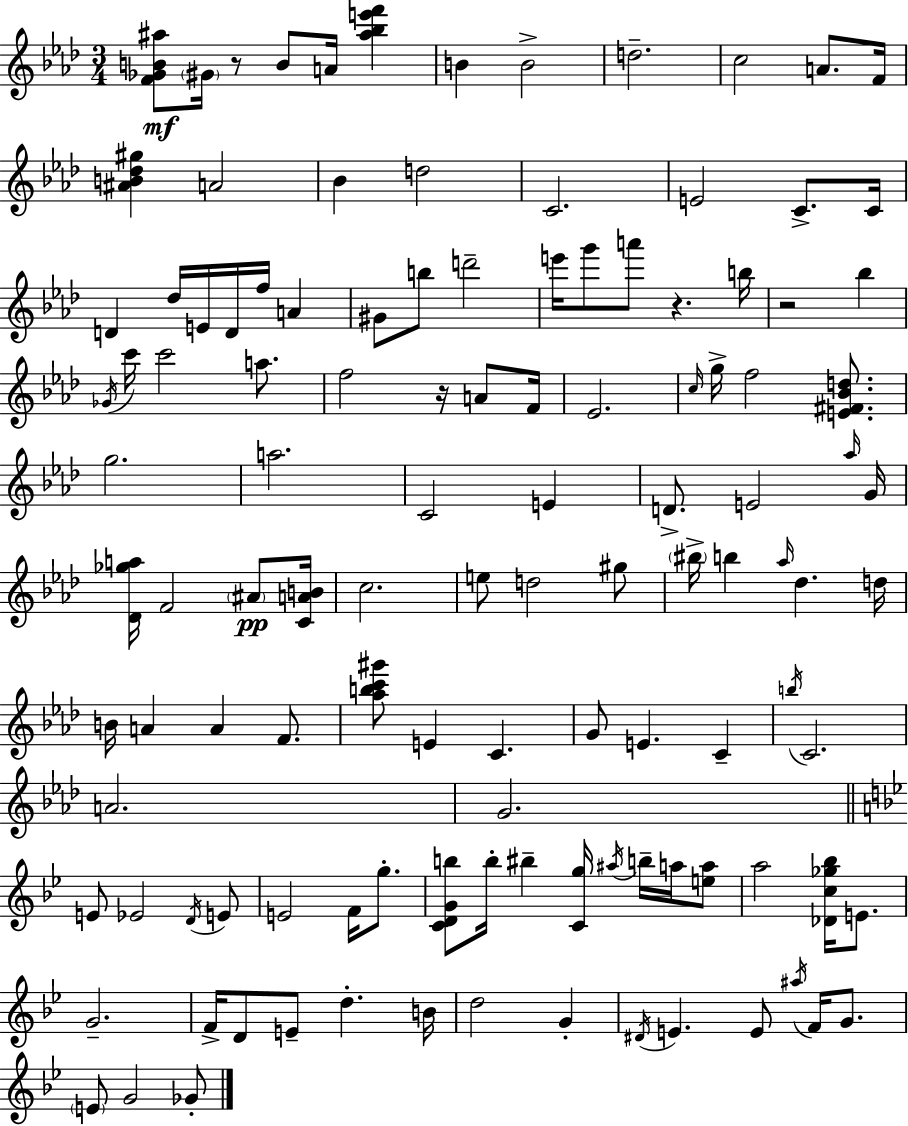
[F4,Gb4,B4,A#5]/e G#4/s R/e B4/e A4/s [A#5,Bb5,E6,F6]/q B4/q B4/h D5/h. C5/h A4/e. F4/s [A#4,B4,Db5,G#5]/q A4/h Bb4/q D5/h C4/h. E4/h C4/e. C4/s D4/q Db5/s E4/s D4/s F5/s A4/q G#4/e B5/e D6/h E6/s G6/e A6/e R/q. B5/s R/h Bb5/q {Gb4/s} C6/s C6/h A5/e. F5/h R/s A4/e F4/s Eb4/h. {C5/s} G5/s F5/h [E4,F#4,Bb4,D5]/e. G5/h. A5/h. C4/h E4/q D4/e. E4/h {Ab5/s} G4/s [Db4,Gb5,A5]/s F4/h A#4/e [C4,A4,B4]/s C5/h. E5/e D5/h G#5/e B#5/s B5/q {Ab5/s} Db5/q. D5/s B4/s A4/q A4/q F4/e. [Ab5,B5,C6,G#6]/e E4/q C4/q. G4/e E4/q. C4/q {B5/s} C4/h. A4/h. G4/h. E4/e Eb4/h {D4/s} E4/e E4/h F4/s G5/e. [C4,D4,G4,B5]/e B5/s B#5/q [C4,G5]/s {A#5/s} B5/s A5/s [E5,A5]/e A5/h [Db4,C5,Gb5,Bb5]/s E4/e. G4/h. F4/s D4/e E4/e D5/q. B4/s D5/h G4/q {D#4/s} E4/q. E4/e {A#5/s} F4/s G4/e. E4/e G4/h Gb4/e